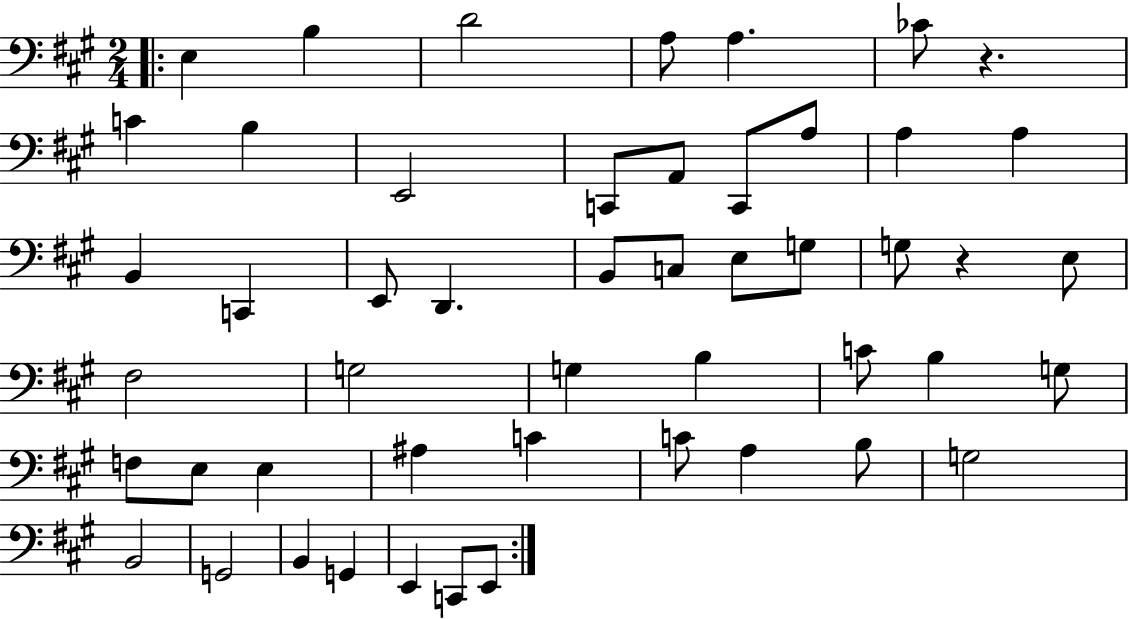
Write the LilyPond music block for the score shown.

{
  \clef bass
  \numericTimeSignature
  \time 2/4
  \key a \major
  \repeat volta 2 { \bar ".|:" e4 b4 | d'2 | a8 a4. | ces'8 r4. | \break c'4 b4 | e,2 | c,8 a,8 c,8 a8 | a4 a4 | \break b,4 c,4 | e,8 d,4. | b,8 c8 e8 g8 | g8 r4 e8 | \break fis2 | g2 | g4 b4 | c'8 b4 g8 | \break f8 e8 e4 | ais4 c'4 | c'8 a4 b8 | g2 | \break b,2 | g,2 | b,4 g,4 | e,4 c,8 e,8 | \break }
}